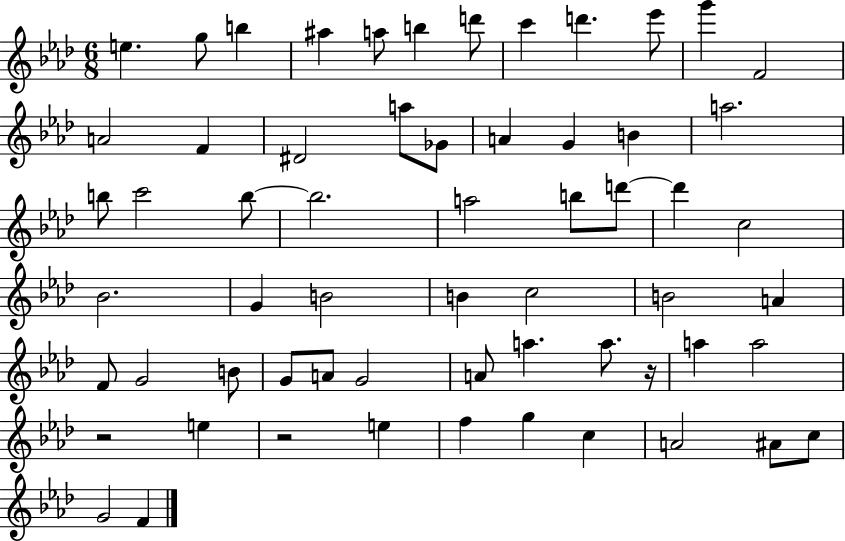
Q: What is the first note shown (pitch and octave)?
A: E5